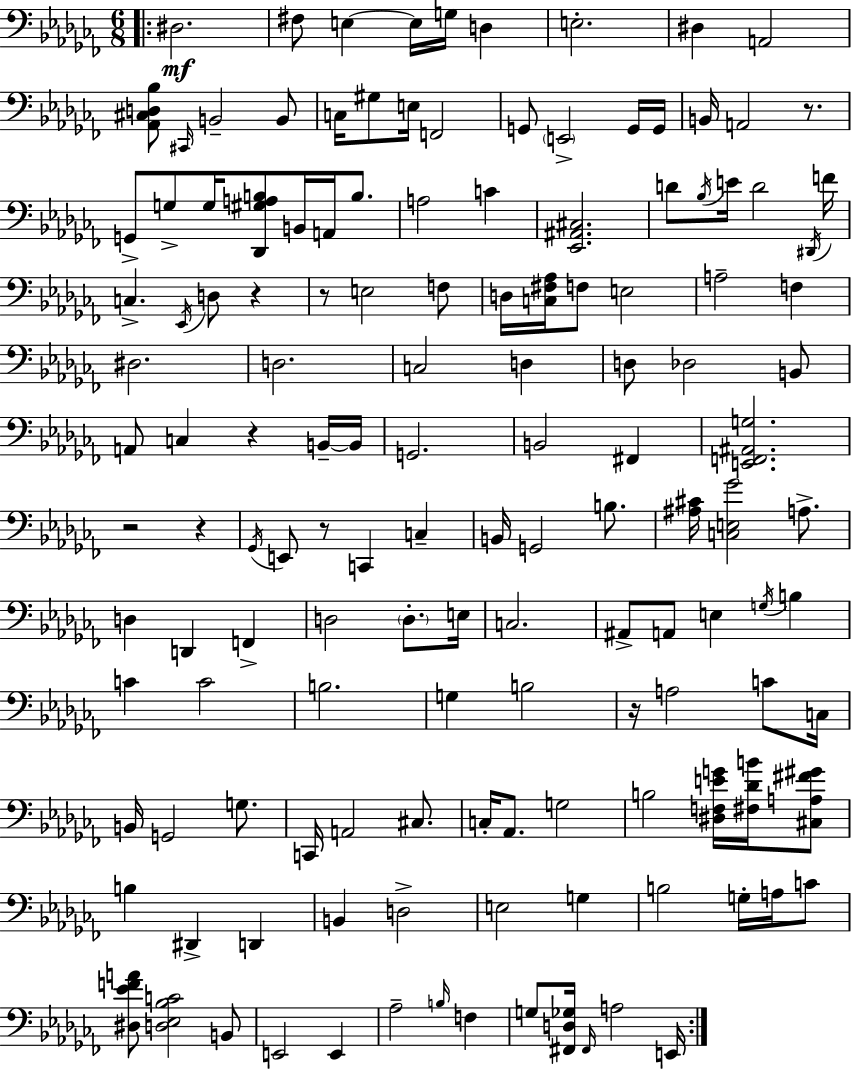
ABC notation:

X:1
T:
M:6/8
L:1/8
K:Abm clef=bass
|: !mf!^D,6 | ^F, =E,2- =E,/2 =G,/2 =D,2 | .=E,6 | ^D,2 =A,,4 |
[A,,^C,=D,B,] {^C,,/2} !tenuto!=B,,4 =B,, | =C,/2 ^G, =E,/2 =F,,4 | =G,, !accent!=E,,4 =G,,/2 =G,,/2 | =B,,/2 =A,,4 z3/2 |
!accent!=G,, !accent!=G, =G,/2 [D,,^G,=A,=B,] =B,,/2 =A,,/2 =B,3/2 | =A,4 =C2 | [E,,^A,,^C,]6 | =D {/B,/2} =E/2 =D4 {/^D,,/2} =F/2 |
!accent!=C,3 {/E,,/2} =D, z2 | z =E,4 =F, | =D,/2 [=C,^F,A,]/2 =F, =E,4 | !tenuto!=A,4 =F,2 |
^D,6 | =D,6 | =C,4 =D,2 | =D, _D,4 =B,, |
=A,, =C,2 z2 !tenuto!=B,,/2- =B,,/2 | =G,,6 | =B,,4 ^F,,2 | [=E,,=F,,^A,,=G,]6 |
z4 z2 | {/G,,/2} =E,, z =C,,2 !tenuto!=C,2 | =B,,/2 =G,,4 =B,3/2 | [^A,^C]/2 [=C,=E,G]4 !accent!=A,3/2 |
=D,2 =D,,2 !accent!=F,,2 | =D,4 .=D,3/2 =E,/2 | =C,6 | !accent!^A,, =A,, =E,2 {/=G,/2} =B,2 |
=C2 =C4 | =B,6 | =G,2 =B,4 | z/2 =A,4 =C =C,/2 |
=B,,/2 =G,,4 =G,3/2 | =C,,/2 =A,,4 ^C,3/2 | .=C,/2 A,,3/2 =G,4 | =B,4 [^D,=F,=E=G]/2 [^F,_D=B]/2 [^C,=A,^F^G] |
=B,2 !accent!^D,,2 =D,,2 | =B,,2 !accent!=D,4 | =E,4 =G,2 | =B,4 .=G,/2 =A,/2 =C |
[^D,E=F=A] [=D,E,B,=C]4 =B,, | =E,,4 =E,,2 | !tenuto!A,4 {=B,/2} =F,2 | =G, [^F,,=D,_G,]/2 {^F,,/2} =A,4 =E,,/2 :|